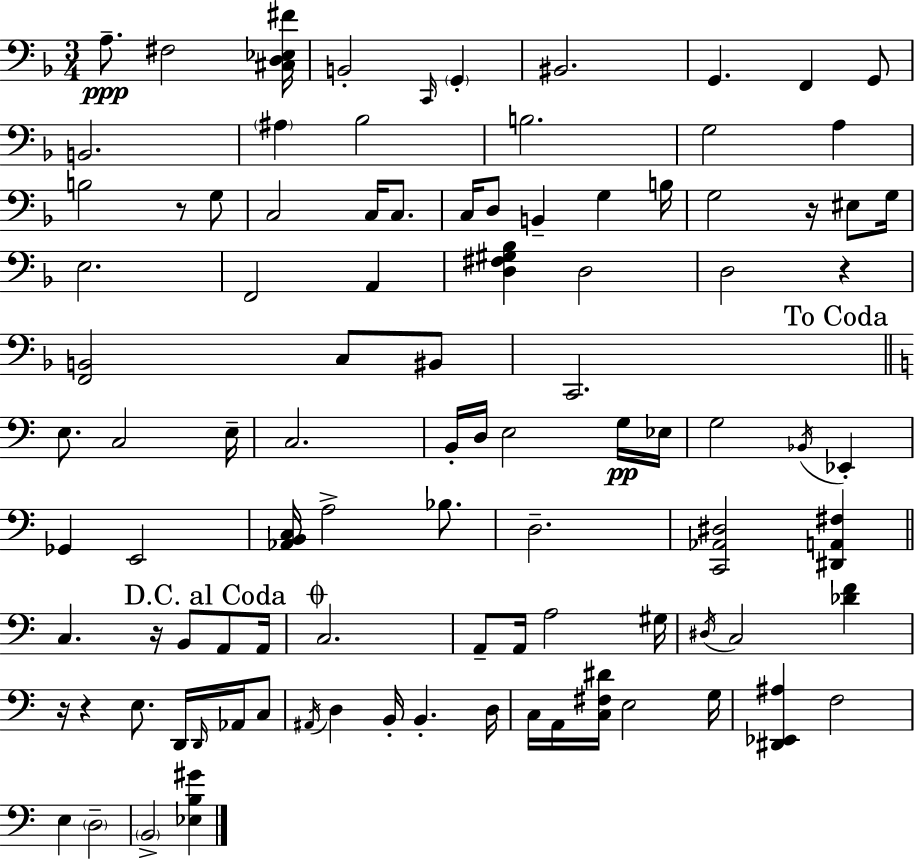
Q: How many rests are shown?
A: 6